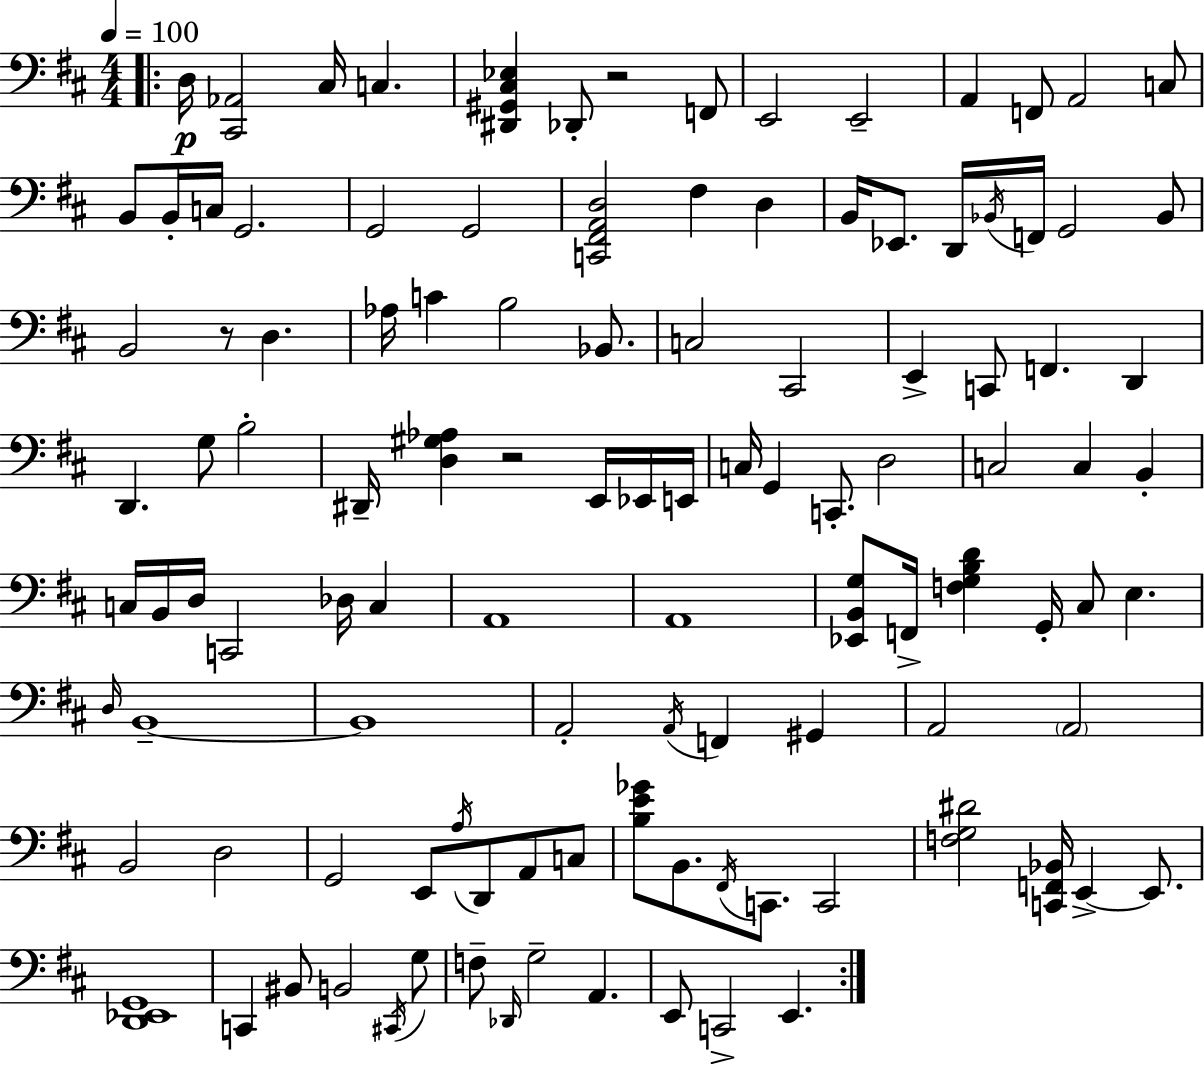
D3/s [C#2,Ab2]/h C#3/s C3/q. [D#2,G#2,C#3,Eb3]/q Db2/e R/h F2/e E2/h E2/h A2/q F2/e A2/h C3/e B2/e B2/s C3/s G2/h. G2/h G2/h [C2,F#2,A2,D3]/h F#3/q D3/q B2/s Eb2/e. D2/s {Bb2/s} F2/s G2/h Bb2/e B2/h R/e D3/q. Ab3/s C4/q B3/h Bb2/e. C3/h C#2/h E2/q C2/e F2/q. D2/q D2/q. G3/e B3/h D#2/s [D3,G#3,Ab3]/q R/h E2/s Eb2/s E2/s C3/s G2/q C2/e. D3/h C3/h C3/q B2/q C3/s B2/s D3/s C2/h Db3/s C3/q A2/w A2/w [Eb2,B2,G3]/e F2/s [F3,G3,B3,D4]/q G2/s C#3/e E3/q. {D3/s} B2/w B2/w A2/h {A2/s} F2/q G#2/q A2/h A2/h B2/h D3/h G2/h E2/e {A3/s} D2/e A2/e C3/e [B3,E4,Gb4]/e B2/e. {F#2/s} C2/e. C2/h [F3,G3,D#4]/h [C2,F2,Bb2]/s E2/q E2/e. [D2,Eb2,G2]/w C2/q B#2/e B2/h {C#2/s} G3/e F3/e {Db2/s} G3/h A2/q. E2/e C2/h E2/q.